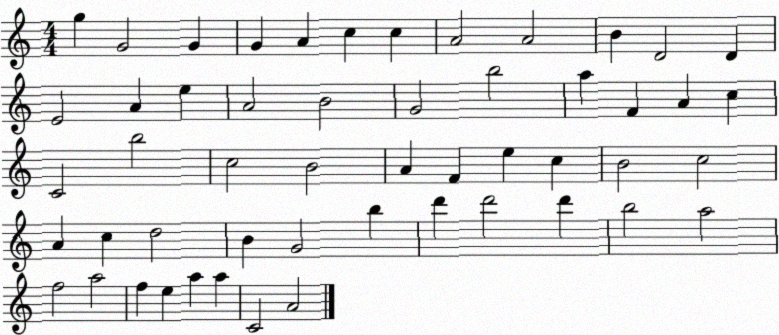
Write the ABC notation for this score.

X:1
T:
M:4/4
L:1/8
K:C
g2 G4 G2 | G2 A2 c2 c2 | A4 A4 | B2 D4 D2 |
E4 A2 e2 | A4 B4 | G4 b4 | a2 F2 A2 c2 |
C4 b4 | c4 B4 | A2 F2 e2 c2 | B4 c4 |
A2 c2 d4 | B2 G4 b2 | d'2 d'4 d'2 | b4 a4 |
f4 a4 | f2 e2 a2 a2 | C4 A4 |]